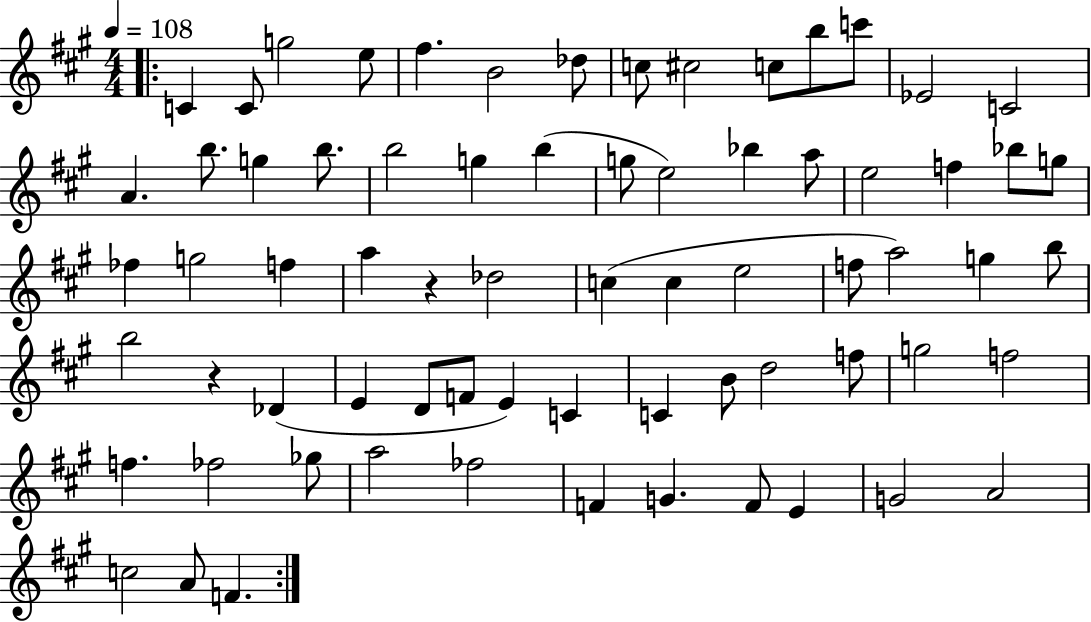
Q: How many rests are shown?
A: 2